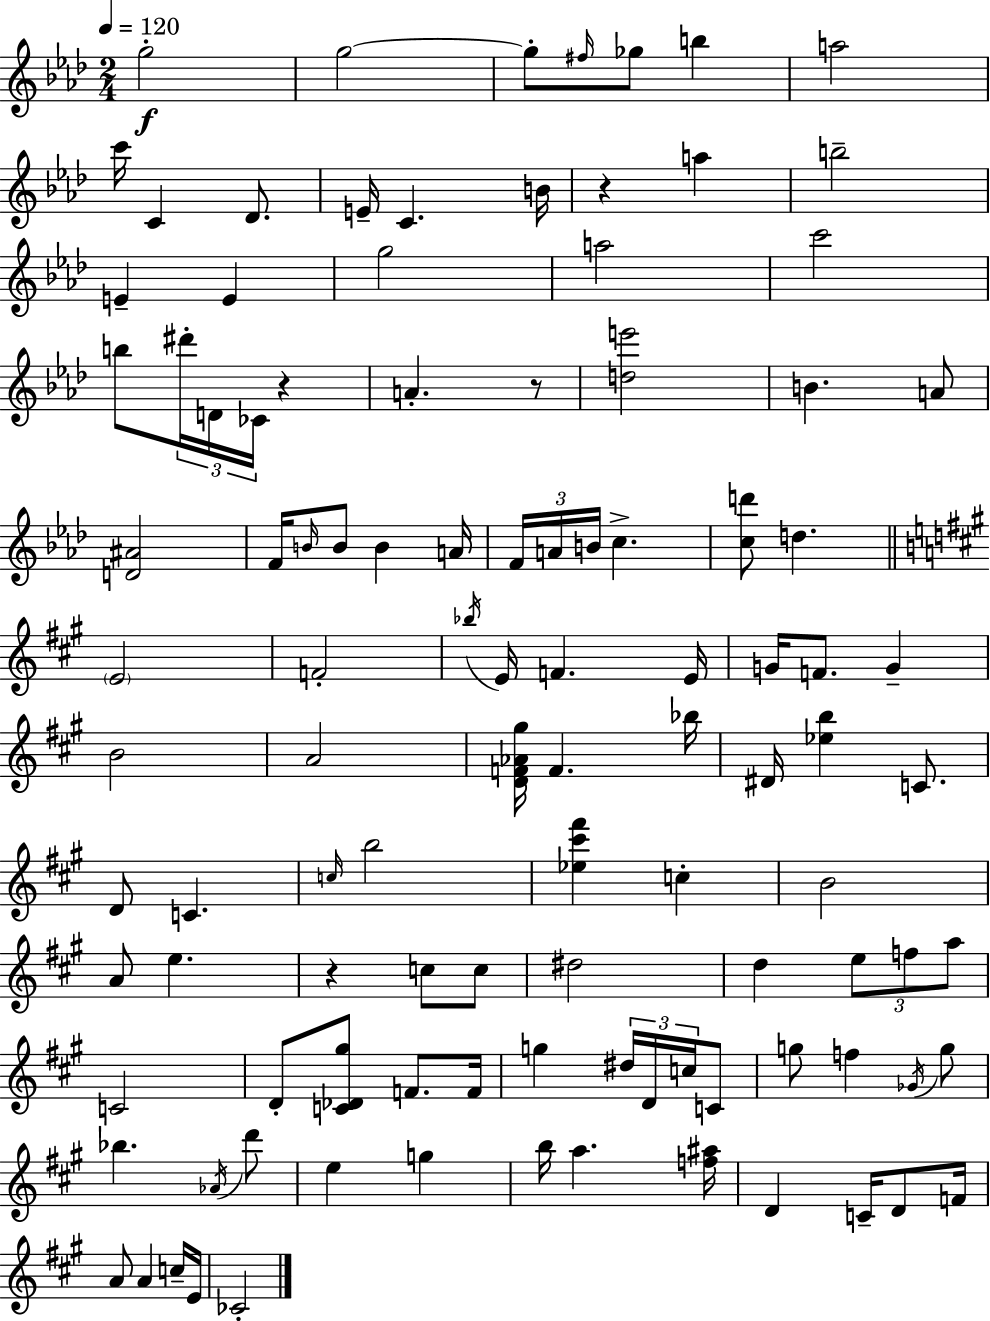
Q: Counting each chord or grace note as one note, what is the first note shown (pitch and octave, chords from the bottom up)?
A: G5